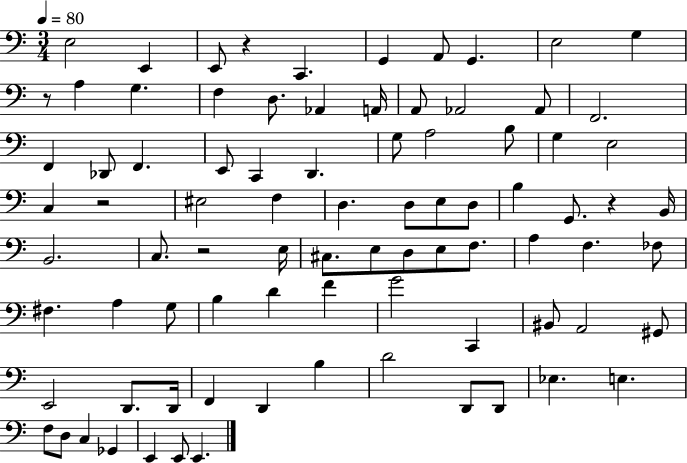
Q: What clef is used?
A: bass